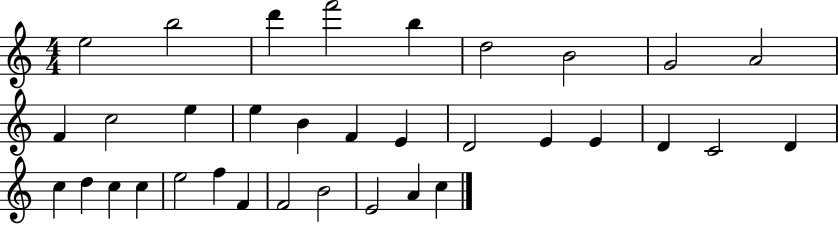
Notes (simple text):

E5/h B5/h D6/q F6/h B5/q D5/h B4/h G4/h A4/h F4/q C5/h E5/q E5/q B4/q F4/q E4/q D4/h E4/q E4/q D4/q C4/h D4/q C5/q D5/q C5/q C5/q E5/h F5/q F4/q F4/h B4/h E4/h A4/q C5/q